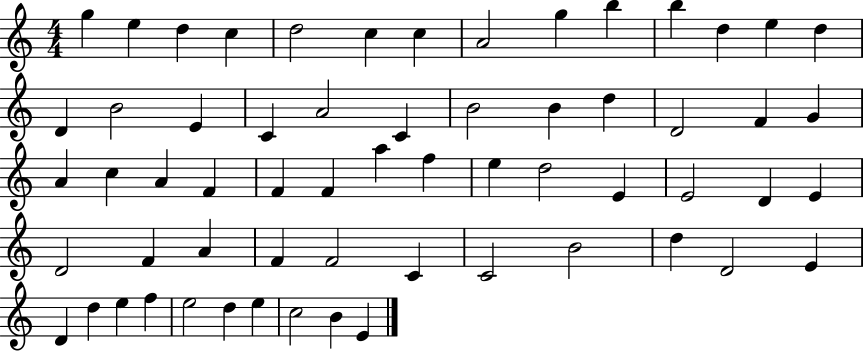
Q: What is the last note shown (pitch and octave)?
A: E4